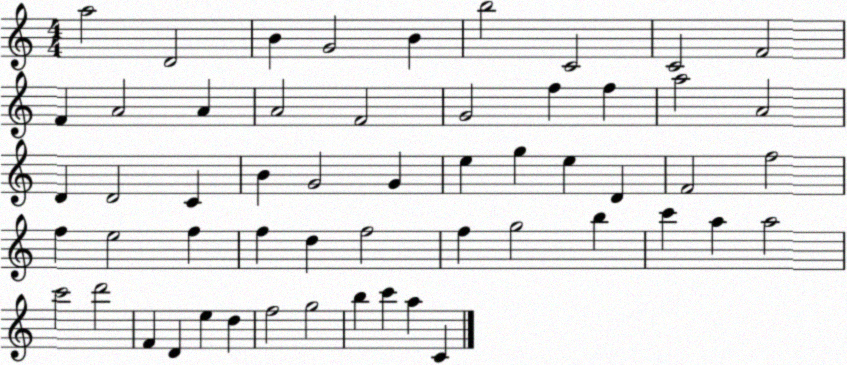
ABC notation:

X:1
T:
M:4/4
L:1/8
K:C
a4 D4 | B2 G4 B2 | b4 C4 | C4 F4 |
F2 A4 A2 | A4 F4 | G4 f2 f2 | a4 A4 |
D2 D4 C2 | B2 G4 G2 | e2 g2 e2 D2 | F4 f4 |
f2 e4 f2 | f2 d2 f4 | f2 g4 b2 | c'2 a2 a4 |
c'4 d'4 | F2 D2 e2 d2 | f4 g4 | b2 c'2 a2 C2 |]